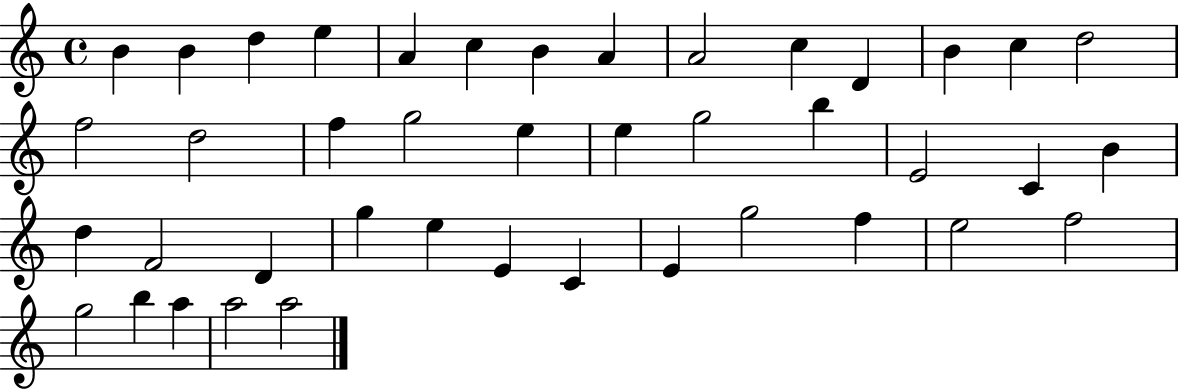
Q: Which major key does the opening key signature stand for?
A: C major